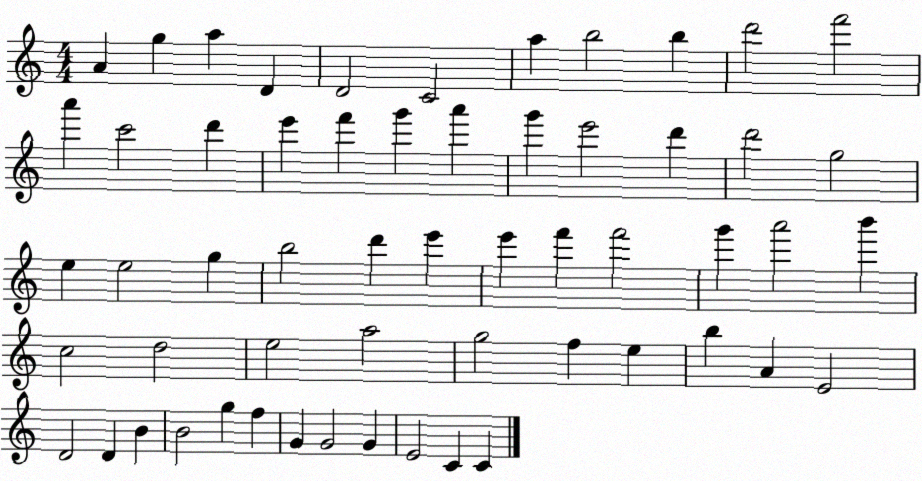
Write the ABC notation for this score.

X:1
T:
M:4/4
L:1/8
K:C
A2 g2 a2 D2 | D4 C4 | a2 b4 b2 | d'4 f'4 |
a'2 c'4 d'2 | e'2 f'2 g'2 a'2 | g'2 e'4 d'2 | d'4 g4 |
e2 e4 g2 | b4 d'2 e'2 | e'2 f'2 f'4 | g'2 a'4 b'2 |
c4 d4 | e4 a4 | g4 f2 e2 | b2 A2 E4 |
D4 D2 B2 | B4 g2 f2 | G2 G4 G2 | E4 C2 C2 |]